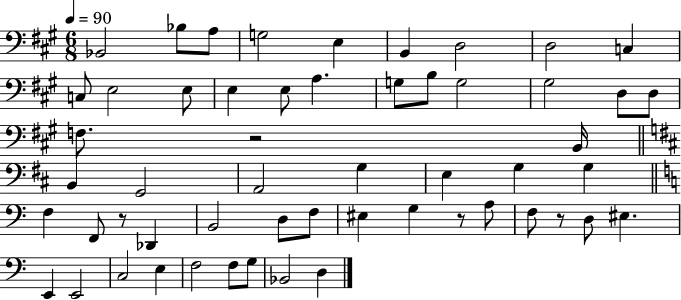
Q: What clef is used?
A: bass